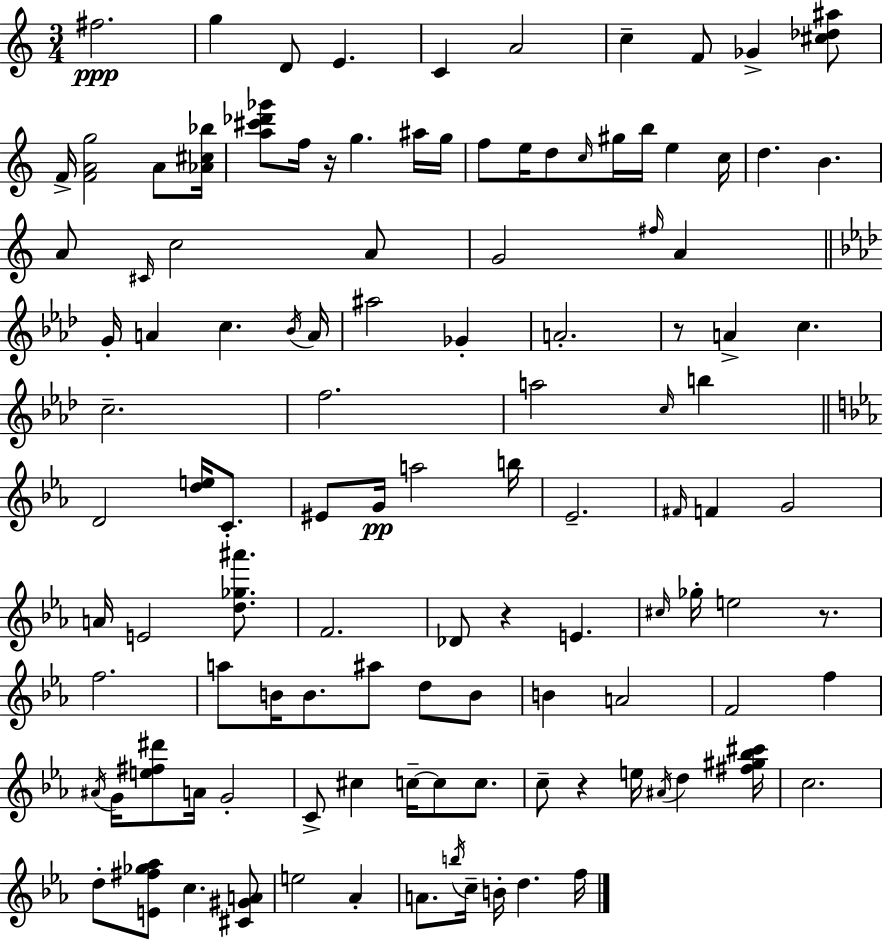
X:1
T:
M:3/4
L:1/8
K:C
!ppp!^f6 | g2 D E3 | C2 A4 | !tenuto!c2 F !accent!_G2 [^c_d^a] |
!accent!F/2 [FAg]4 A [_A^c_b]/2 | [a^c'_d'_g'] f/2 z/2 =g3 ^a/2 =g/2 | f e/2 d {c/2} ^g/2 b/2 e2 c/2 | d3 B3 |
A {^C/2} =c4 A | G4 {^f/2} A2 ||
K:Fm
.G/2 =A2 c3 {/B/2} =A/2 | ^a4 ._G2 | .=A6 | z !accent!=A2 c3 |
!tenuto!c6 | f6 | =a4 {c/2} =b2 ||
K:Cm
D4 [d=e]/2 .C3/2 | ^E !pp!G/2 =a4 =b/2 | !tenuto!E6 | {^F/2} =F2 G4 |
=A/2 =E4 [d_g^a']3/2 | F6 | _D z2 =E3 | {^c/2} ._g/2 =e4 z3/2 |
f6 | =a =B/2 =B3/2 ^a d =B | =B2 =A4 | F4 f2 |
{/^A/2} G/2 [=e^f^d'] =A/2 .G4 | !accent!C ^c2 !tenuto!=c/2- =c =c3/2 | !tenuto!c z2 =e/2 {/^A/2} d2 [^f^gb^c']/2 | c6 |
.d [=E^f_ga] c3 [^C^G=A] | =e4 .A2 | =A3/2 {/=b/2} !tenuto!c/2 .=B/2 d3 f/2 |]